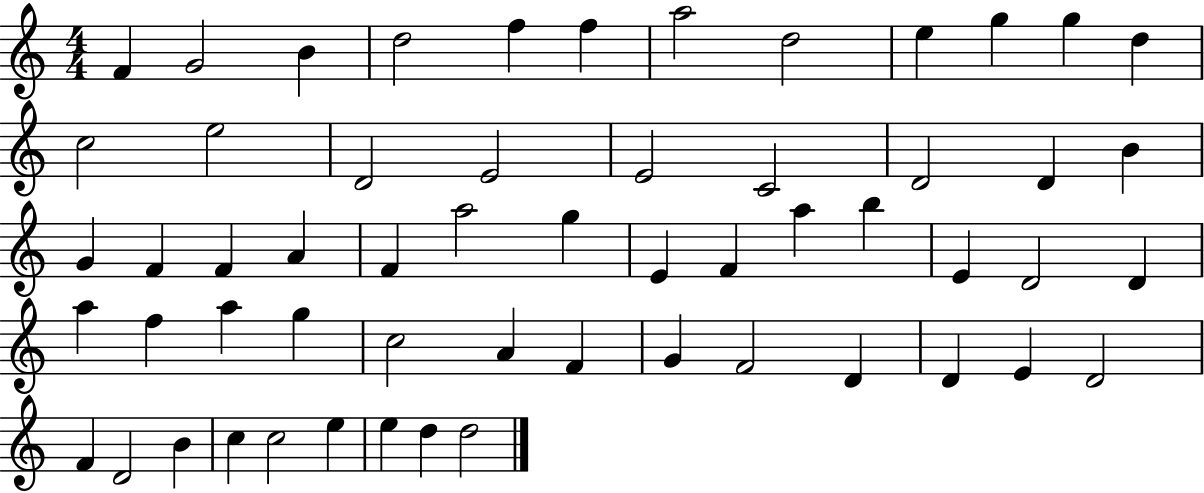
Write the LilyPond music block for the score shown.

{
  \clef treble
  \numericTimeSignature
  \time 4/4
  \key c \major
  f'4 g'2 b'4 | d''2 f''4 f''4 | a''2 d''2 | e''4 g''4 g''4 d''4 | \break c''2 e''2 | d'2 e'2 | e'2 c'2 | d'2 d'4 b'4 | \break g'4 f'4 f'4 a'4 | f'4 a''2 g''4 | e'4 f'4 a''4 b''4 | e'4 d'2 d'4 | \break a''4 f''4 a''4 g''4 | c''2 a'4 f'4 | g'4 f'2 d'4 | d'4 e'4 d'2 | \break f'4 d'2 b'4 | c''4 c''2 e''4 | e''4 d''4 d''2 | \bar "|."
}